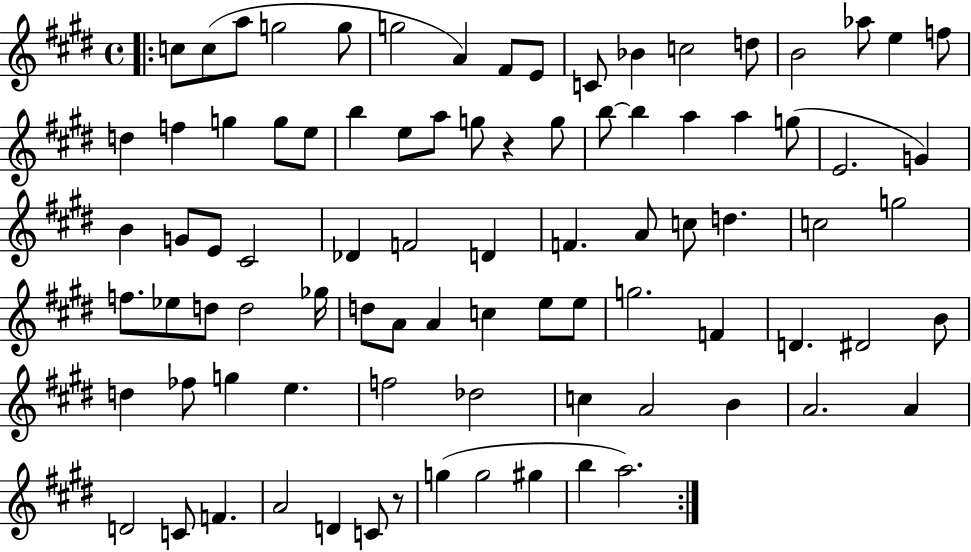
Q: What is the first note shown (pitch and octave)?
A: C5